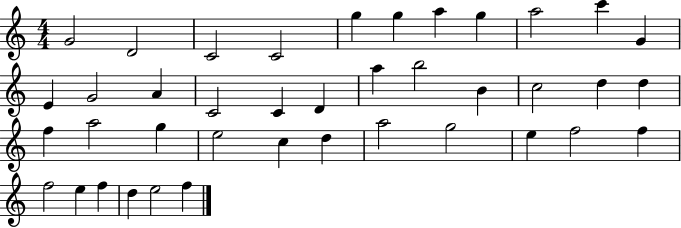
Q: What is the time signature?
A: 4/4